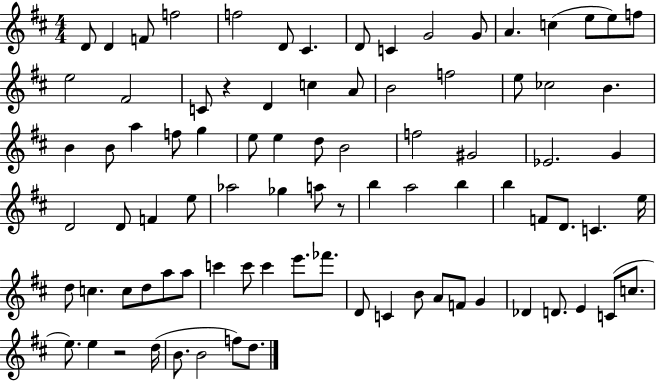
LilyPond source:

{
  \clef treble
  \numericTimeSignature
  \time 4/4
  \key d \major
  d'8 d'4 f'8 f''2 | f''2 d'8 cis'4. | d'8 c'4 g'2 g'8 | a'4. c''4( e''8 e''8) f''8 | \break e''2 fis'2 | c'8 r4 d'4 c''4 a'8 | b'2 f''2 | e''8 ces''2 b'4. | \break b'4 b'8 a''4 f''8 g''4 | e''8 e''4 d''8 b'2 | f''2 gis'2 | ees'2. g'4 | \break d'2 d'8 f'4 e''8 | aes''2 ges''4 a''8 r8 | b''4 a''2 b''4 | b''4 f'8 d'8. c'4. e''16 | \break d''8 c''4. c''8 d''8 a''8 a''8 | c'''4 c'''8 c'''4 e'''8. fes'''8. | d'8 c'4 b'8 a'8 f'8 g'4 | des'4 d'8. e'4 c'8( c''8. | \break e''8.) e''4 r2 d''16( | b'8. b'2 f''8) d''8. | \bar "|."
}